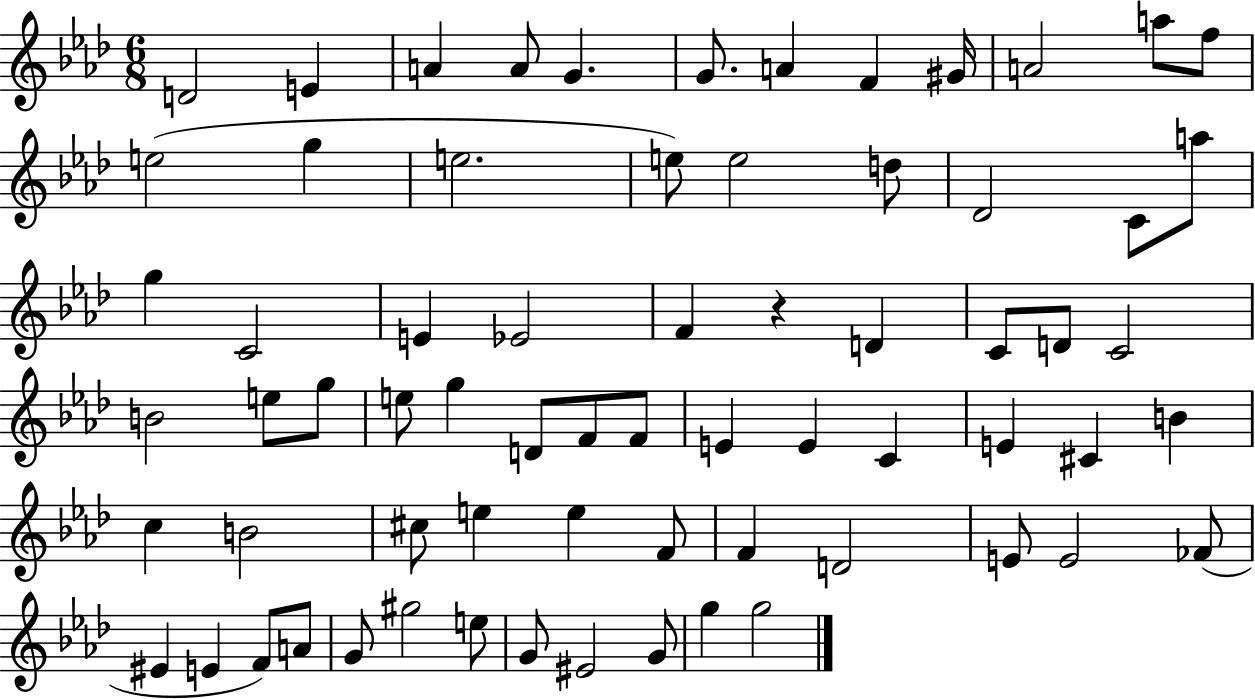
D4/h E4/q A4/q A4/e G4/q. G4/e. A4/q F4/q G#4/s A4/h A5/e F5/e E5/h G5/q E5/h. E5/e E5/h D5/e Db4/h C4/e A5/e G5/q C4/h E4/q Eb4/h F4/q R/q D4/q C4/e D4/e C4/h B4/h E5/e G5/e E5/e G5/q D4/e F4/e F4/e E4/q E4/q C4/q E4/q C#4/q B4/q C5/q B4/h C#5/e E5/q E5/q F4/e F4/q D4/h E4/e E4/h Fb4/e E#4/q E4/q F4/e A4/e G4/e G#5/h E5/e G4/e E#4/h G4/e G5/q G5/h